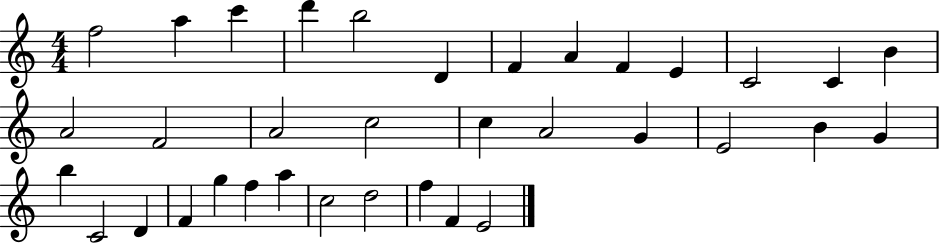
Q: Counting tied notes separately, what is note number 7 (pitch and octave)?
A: F4